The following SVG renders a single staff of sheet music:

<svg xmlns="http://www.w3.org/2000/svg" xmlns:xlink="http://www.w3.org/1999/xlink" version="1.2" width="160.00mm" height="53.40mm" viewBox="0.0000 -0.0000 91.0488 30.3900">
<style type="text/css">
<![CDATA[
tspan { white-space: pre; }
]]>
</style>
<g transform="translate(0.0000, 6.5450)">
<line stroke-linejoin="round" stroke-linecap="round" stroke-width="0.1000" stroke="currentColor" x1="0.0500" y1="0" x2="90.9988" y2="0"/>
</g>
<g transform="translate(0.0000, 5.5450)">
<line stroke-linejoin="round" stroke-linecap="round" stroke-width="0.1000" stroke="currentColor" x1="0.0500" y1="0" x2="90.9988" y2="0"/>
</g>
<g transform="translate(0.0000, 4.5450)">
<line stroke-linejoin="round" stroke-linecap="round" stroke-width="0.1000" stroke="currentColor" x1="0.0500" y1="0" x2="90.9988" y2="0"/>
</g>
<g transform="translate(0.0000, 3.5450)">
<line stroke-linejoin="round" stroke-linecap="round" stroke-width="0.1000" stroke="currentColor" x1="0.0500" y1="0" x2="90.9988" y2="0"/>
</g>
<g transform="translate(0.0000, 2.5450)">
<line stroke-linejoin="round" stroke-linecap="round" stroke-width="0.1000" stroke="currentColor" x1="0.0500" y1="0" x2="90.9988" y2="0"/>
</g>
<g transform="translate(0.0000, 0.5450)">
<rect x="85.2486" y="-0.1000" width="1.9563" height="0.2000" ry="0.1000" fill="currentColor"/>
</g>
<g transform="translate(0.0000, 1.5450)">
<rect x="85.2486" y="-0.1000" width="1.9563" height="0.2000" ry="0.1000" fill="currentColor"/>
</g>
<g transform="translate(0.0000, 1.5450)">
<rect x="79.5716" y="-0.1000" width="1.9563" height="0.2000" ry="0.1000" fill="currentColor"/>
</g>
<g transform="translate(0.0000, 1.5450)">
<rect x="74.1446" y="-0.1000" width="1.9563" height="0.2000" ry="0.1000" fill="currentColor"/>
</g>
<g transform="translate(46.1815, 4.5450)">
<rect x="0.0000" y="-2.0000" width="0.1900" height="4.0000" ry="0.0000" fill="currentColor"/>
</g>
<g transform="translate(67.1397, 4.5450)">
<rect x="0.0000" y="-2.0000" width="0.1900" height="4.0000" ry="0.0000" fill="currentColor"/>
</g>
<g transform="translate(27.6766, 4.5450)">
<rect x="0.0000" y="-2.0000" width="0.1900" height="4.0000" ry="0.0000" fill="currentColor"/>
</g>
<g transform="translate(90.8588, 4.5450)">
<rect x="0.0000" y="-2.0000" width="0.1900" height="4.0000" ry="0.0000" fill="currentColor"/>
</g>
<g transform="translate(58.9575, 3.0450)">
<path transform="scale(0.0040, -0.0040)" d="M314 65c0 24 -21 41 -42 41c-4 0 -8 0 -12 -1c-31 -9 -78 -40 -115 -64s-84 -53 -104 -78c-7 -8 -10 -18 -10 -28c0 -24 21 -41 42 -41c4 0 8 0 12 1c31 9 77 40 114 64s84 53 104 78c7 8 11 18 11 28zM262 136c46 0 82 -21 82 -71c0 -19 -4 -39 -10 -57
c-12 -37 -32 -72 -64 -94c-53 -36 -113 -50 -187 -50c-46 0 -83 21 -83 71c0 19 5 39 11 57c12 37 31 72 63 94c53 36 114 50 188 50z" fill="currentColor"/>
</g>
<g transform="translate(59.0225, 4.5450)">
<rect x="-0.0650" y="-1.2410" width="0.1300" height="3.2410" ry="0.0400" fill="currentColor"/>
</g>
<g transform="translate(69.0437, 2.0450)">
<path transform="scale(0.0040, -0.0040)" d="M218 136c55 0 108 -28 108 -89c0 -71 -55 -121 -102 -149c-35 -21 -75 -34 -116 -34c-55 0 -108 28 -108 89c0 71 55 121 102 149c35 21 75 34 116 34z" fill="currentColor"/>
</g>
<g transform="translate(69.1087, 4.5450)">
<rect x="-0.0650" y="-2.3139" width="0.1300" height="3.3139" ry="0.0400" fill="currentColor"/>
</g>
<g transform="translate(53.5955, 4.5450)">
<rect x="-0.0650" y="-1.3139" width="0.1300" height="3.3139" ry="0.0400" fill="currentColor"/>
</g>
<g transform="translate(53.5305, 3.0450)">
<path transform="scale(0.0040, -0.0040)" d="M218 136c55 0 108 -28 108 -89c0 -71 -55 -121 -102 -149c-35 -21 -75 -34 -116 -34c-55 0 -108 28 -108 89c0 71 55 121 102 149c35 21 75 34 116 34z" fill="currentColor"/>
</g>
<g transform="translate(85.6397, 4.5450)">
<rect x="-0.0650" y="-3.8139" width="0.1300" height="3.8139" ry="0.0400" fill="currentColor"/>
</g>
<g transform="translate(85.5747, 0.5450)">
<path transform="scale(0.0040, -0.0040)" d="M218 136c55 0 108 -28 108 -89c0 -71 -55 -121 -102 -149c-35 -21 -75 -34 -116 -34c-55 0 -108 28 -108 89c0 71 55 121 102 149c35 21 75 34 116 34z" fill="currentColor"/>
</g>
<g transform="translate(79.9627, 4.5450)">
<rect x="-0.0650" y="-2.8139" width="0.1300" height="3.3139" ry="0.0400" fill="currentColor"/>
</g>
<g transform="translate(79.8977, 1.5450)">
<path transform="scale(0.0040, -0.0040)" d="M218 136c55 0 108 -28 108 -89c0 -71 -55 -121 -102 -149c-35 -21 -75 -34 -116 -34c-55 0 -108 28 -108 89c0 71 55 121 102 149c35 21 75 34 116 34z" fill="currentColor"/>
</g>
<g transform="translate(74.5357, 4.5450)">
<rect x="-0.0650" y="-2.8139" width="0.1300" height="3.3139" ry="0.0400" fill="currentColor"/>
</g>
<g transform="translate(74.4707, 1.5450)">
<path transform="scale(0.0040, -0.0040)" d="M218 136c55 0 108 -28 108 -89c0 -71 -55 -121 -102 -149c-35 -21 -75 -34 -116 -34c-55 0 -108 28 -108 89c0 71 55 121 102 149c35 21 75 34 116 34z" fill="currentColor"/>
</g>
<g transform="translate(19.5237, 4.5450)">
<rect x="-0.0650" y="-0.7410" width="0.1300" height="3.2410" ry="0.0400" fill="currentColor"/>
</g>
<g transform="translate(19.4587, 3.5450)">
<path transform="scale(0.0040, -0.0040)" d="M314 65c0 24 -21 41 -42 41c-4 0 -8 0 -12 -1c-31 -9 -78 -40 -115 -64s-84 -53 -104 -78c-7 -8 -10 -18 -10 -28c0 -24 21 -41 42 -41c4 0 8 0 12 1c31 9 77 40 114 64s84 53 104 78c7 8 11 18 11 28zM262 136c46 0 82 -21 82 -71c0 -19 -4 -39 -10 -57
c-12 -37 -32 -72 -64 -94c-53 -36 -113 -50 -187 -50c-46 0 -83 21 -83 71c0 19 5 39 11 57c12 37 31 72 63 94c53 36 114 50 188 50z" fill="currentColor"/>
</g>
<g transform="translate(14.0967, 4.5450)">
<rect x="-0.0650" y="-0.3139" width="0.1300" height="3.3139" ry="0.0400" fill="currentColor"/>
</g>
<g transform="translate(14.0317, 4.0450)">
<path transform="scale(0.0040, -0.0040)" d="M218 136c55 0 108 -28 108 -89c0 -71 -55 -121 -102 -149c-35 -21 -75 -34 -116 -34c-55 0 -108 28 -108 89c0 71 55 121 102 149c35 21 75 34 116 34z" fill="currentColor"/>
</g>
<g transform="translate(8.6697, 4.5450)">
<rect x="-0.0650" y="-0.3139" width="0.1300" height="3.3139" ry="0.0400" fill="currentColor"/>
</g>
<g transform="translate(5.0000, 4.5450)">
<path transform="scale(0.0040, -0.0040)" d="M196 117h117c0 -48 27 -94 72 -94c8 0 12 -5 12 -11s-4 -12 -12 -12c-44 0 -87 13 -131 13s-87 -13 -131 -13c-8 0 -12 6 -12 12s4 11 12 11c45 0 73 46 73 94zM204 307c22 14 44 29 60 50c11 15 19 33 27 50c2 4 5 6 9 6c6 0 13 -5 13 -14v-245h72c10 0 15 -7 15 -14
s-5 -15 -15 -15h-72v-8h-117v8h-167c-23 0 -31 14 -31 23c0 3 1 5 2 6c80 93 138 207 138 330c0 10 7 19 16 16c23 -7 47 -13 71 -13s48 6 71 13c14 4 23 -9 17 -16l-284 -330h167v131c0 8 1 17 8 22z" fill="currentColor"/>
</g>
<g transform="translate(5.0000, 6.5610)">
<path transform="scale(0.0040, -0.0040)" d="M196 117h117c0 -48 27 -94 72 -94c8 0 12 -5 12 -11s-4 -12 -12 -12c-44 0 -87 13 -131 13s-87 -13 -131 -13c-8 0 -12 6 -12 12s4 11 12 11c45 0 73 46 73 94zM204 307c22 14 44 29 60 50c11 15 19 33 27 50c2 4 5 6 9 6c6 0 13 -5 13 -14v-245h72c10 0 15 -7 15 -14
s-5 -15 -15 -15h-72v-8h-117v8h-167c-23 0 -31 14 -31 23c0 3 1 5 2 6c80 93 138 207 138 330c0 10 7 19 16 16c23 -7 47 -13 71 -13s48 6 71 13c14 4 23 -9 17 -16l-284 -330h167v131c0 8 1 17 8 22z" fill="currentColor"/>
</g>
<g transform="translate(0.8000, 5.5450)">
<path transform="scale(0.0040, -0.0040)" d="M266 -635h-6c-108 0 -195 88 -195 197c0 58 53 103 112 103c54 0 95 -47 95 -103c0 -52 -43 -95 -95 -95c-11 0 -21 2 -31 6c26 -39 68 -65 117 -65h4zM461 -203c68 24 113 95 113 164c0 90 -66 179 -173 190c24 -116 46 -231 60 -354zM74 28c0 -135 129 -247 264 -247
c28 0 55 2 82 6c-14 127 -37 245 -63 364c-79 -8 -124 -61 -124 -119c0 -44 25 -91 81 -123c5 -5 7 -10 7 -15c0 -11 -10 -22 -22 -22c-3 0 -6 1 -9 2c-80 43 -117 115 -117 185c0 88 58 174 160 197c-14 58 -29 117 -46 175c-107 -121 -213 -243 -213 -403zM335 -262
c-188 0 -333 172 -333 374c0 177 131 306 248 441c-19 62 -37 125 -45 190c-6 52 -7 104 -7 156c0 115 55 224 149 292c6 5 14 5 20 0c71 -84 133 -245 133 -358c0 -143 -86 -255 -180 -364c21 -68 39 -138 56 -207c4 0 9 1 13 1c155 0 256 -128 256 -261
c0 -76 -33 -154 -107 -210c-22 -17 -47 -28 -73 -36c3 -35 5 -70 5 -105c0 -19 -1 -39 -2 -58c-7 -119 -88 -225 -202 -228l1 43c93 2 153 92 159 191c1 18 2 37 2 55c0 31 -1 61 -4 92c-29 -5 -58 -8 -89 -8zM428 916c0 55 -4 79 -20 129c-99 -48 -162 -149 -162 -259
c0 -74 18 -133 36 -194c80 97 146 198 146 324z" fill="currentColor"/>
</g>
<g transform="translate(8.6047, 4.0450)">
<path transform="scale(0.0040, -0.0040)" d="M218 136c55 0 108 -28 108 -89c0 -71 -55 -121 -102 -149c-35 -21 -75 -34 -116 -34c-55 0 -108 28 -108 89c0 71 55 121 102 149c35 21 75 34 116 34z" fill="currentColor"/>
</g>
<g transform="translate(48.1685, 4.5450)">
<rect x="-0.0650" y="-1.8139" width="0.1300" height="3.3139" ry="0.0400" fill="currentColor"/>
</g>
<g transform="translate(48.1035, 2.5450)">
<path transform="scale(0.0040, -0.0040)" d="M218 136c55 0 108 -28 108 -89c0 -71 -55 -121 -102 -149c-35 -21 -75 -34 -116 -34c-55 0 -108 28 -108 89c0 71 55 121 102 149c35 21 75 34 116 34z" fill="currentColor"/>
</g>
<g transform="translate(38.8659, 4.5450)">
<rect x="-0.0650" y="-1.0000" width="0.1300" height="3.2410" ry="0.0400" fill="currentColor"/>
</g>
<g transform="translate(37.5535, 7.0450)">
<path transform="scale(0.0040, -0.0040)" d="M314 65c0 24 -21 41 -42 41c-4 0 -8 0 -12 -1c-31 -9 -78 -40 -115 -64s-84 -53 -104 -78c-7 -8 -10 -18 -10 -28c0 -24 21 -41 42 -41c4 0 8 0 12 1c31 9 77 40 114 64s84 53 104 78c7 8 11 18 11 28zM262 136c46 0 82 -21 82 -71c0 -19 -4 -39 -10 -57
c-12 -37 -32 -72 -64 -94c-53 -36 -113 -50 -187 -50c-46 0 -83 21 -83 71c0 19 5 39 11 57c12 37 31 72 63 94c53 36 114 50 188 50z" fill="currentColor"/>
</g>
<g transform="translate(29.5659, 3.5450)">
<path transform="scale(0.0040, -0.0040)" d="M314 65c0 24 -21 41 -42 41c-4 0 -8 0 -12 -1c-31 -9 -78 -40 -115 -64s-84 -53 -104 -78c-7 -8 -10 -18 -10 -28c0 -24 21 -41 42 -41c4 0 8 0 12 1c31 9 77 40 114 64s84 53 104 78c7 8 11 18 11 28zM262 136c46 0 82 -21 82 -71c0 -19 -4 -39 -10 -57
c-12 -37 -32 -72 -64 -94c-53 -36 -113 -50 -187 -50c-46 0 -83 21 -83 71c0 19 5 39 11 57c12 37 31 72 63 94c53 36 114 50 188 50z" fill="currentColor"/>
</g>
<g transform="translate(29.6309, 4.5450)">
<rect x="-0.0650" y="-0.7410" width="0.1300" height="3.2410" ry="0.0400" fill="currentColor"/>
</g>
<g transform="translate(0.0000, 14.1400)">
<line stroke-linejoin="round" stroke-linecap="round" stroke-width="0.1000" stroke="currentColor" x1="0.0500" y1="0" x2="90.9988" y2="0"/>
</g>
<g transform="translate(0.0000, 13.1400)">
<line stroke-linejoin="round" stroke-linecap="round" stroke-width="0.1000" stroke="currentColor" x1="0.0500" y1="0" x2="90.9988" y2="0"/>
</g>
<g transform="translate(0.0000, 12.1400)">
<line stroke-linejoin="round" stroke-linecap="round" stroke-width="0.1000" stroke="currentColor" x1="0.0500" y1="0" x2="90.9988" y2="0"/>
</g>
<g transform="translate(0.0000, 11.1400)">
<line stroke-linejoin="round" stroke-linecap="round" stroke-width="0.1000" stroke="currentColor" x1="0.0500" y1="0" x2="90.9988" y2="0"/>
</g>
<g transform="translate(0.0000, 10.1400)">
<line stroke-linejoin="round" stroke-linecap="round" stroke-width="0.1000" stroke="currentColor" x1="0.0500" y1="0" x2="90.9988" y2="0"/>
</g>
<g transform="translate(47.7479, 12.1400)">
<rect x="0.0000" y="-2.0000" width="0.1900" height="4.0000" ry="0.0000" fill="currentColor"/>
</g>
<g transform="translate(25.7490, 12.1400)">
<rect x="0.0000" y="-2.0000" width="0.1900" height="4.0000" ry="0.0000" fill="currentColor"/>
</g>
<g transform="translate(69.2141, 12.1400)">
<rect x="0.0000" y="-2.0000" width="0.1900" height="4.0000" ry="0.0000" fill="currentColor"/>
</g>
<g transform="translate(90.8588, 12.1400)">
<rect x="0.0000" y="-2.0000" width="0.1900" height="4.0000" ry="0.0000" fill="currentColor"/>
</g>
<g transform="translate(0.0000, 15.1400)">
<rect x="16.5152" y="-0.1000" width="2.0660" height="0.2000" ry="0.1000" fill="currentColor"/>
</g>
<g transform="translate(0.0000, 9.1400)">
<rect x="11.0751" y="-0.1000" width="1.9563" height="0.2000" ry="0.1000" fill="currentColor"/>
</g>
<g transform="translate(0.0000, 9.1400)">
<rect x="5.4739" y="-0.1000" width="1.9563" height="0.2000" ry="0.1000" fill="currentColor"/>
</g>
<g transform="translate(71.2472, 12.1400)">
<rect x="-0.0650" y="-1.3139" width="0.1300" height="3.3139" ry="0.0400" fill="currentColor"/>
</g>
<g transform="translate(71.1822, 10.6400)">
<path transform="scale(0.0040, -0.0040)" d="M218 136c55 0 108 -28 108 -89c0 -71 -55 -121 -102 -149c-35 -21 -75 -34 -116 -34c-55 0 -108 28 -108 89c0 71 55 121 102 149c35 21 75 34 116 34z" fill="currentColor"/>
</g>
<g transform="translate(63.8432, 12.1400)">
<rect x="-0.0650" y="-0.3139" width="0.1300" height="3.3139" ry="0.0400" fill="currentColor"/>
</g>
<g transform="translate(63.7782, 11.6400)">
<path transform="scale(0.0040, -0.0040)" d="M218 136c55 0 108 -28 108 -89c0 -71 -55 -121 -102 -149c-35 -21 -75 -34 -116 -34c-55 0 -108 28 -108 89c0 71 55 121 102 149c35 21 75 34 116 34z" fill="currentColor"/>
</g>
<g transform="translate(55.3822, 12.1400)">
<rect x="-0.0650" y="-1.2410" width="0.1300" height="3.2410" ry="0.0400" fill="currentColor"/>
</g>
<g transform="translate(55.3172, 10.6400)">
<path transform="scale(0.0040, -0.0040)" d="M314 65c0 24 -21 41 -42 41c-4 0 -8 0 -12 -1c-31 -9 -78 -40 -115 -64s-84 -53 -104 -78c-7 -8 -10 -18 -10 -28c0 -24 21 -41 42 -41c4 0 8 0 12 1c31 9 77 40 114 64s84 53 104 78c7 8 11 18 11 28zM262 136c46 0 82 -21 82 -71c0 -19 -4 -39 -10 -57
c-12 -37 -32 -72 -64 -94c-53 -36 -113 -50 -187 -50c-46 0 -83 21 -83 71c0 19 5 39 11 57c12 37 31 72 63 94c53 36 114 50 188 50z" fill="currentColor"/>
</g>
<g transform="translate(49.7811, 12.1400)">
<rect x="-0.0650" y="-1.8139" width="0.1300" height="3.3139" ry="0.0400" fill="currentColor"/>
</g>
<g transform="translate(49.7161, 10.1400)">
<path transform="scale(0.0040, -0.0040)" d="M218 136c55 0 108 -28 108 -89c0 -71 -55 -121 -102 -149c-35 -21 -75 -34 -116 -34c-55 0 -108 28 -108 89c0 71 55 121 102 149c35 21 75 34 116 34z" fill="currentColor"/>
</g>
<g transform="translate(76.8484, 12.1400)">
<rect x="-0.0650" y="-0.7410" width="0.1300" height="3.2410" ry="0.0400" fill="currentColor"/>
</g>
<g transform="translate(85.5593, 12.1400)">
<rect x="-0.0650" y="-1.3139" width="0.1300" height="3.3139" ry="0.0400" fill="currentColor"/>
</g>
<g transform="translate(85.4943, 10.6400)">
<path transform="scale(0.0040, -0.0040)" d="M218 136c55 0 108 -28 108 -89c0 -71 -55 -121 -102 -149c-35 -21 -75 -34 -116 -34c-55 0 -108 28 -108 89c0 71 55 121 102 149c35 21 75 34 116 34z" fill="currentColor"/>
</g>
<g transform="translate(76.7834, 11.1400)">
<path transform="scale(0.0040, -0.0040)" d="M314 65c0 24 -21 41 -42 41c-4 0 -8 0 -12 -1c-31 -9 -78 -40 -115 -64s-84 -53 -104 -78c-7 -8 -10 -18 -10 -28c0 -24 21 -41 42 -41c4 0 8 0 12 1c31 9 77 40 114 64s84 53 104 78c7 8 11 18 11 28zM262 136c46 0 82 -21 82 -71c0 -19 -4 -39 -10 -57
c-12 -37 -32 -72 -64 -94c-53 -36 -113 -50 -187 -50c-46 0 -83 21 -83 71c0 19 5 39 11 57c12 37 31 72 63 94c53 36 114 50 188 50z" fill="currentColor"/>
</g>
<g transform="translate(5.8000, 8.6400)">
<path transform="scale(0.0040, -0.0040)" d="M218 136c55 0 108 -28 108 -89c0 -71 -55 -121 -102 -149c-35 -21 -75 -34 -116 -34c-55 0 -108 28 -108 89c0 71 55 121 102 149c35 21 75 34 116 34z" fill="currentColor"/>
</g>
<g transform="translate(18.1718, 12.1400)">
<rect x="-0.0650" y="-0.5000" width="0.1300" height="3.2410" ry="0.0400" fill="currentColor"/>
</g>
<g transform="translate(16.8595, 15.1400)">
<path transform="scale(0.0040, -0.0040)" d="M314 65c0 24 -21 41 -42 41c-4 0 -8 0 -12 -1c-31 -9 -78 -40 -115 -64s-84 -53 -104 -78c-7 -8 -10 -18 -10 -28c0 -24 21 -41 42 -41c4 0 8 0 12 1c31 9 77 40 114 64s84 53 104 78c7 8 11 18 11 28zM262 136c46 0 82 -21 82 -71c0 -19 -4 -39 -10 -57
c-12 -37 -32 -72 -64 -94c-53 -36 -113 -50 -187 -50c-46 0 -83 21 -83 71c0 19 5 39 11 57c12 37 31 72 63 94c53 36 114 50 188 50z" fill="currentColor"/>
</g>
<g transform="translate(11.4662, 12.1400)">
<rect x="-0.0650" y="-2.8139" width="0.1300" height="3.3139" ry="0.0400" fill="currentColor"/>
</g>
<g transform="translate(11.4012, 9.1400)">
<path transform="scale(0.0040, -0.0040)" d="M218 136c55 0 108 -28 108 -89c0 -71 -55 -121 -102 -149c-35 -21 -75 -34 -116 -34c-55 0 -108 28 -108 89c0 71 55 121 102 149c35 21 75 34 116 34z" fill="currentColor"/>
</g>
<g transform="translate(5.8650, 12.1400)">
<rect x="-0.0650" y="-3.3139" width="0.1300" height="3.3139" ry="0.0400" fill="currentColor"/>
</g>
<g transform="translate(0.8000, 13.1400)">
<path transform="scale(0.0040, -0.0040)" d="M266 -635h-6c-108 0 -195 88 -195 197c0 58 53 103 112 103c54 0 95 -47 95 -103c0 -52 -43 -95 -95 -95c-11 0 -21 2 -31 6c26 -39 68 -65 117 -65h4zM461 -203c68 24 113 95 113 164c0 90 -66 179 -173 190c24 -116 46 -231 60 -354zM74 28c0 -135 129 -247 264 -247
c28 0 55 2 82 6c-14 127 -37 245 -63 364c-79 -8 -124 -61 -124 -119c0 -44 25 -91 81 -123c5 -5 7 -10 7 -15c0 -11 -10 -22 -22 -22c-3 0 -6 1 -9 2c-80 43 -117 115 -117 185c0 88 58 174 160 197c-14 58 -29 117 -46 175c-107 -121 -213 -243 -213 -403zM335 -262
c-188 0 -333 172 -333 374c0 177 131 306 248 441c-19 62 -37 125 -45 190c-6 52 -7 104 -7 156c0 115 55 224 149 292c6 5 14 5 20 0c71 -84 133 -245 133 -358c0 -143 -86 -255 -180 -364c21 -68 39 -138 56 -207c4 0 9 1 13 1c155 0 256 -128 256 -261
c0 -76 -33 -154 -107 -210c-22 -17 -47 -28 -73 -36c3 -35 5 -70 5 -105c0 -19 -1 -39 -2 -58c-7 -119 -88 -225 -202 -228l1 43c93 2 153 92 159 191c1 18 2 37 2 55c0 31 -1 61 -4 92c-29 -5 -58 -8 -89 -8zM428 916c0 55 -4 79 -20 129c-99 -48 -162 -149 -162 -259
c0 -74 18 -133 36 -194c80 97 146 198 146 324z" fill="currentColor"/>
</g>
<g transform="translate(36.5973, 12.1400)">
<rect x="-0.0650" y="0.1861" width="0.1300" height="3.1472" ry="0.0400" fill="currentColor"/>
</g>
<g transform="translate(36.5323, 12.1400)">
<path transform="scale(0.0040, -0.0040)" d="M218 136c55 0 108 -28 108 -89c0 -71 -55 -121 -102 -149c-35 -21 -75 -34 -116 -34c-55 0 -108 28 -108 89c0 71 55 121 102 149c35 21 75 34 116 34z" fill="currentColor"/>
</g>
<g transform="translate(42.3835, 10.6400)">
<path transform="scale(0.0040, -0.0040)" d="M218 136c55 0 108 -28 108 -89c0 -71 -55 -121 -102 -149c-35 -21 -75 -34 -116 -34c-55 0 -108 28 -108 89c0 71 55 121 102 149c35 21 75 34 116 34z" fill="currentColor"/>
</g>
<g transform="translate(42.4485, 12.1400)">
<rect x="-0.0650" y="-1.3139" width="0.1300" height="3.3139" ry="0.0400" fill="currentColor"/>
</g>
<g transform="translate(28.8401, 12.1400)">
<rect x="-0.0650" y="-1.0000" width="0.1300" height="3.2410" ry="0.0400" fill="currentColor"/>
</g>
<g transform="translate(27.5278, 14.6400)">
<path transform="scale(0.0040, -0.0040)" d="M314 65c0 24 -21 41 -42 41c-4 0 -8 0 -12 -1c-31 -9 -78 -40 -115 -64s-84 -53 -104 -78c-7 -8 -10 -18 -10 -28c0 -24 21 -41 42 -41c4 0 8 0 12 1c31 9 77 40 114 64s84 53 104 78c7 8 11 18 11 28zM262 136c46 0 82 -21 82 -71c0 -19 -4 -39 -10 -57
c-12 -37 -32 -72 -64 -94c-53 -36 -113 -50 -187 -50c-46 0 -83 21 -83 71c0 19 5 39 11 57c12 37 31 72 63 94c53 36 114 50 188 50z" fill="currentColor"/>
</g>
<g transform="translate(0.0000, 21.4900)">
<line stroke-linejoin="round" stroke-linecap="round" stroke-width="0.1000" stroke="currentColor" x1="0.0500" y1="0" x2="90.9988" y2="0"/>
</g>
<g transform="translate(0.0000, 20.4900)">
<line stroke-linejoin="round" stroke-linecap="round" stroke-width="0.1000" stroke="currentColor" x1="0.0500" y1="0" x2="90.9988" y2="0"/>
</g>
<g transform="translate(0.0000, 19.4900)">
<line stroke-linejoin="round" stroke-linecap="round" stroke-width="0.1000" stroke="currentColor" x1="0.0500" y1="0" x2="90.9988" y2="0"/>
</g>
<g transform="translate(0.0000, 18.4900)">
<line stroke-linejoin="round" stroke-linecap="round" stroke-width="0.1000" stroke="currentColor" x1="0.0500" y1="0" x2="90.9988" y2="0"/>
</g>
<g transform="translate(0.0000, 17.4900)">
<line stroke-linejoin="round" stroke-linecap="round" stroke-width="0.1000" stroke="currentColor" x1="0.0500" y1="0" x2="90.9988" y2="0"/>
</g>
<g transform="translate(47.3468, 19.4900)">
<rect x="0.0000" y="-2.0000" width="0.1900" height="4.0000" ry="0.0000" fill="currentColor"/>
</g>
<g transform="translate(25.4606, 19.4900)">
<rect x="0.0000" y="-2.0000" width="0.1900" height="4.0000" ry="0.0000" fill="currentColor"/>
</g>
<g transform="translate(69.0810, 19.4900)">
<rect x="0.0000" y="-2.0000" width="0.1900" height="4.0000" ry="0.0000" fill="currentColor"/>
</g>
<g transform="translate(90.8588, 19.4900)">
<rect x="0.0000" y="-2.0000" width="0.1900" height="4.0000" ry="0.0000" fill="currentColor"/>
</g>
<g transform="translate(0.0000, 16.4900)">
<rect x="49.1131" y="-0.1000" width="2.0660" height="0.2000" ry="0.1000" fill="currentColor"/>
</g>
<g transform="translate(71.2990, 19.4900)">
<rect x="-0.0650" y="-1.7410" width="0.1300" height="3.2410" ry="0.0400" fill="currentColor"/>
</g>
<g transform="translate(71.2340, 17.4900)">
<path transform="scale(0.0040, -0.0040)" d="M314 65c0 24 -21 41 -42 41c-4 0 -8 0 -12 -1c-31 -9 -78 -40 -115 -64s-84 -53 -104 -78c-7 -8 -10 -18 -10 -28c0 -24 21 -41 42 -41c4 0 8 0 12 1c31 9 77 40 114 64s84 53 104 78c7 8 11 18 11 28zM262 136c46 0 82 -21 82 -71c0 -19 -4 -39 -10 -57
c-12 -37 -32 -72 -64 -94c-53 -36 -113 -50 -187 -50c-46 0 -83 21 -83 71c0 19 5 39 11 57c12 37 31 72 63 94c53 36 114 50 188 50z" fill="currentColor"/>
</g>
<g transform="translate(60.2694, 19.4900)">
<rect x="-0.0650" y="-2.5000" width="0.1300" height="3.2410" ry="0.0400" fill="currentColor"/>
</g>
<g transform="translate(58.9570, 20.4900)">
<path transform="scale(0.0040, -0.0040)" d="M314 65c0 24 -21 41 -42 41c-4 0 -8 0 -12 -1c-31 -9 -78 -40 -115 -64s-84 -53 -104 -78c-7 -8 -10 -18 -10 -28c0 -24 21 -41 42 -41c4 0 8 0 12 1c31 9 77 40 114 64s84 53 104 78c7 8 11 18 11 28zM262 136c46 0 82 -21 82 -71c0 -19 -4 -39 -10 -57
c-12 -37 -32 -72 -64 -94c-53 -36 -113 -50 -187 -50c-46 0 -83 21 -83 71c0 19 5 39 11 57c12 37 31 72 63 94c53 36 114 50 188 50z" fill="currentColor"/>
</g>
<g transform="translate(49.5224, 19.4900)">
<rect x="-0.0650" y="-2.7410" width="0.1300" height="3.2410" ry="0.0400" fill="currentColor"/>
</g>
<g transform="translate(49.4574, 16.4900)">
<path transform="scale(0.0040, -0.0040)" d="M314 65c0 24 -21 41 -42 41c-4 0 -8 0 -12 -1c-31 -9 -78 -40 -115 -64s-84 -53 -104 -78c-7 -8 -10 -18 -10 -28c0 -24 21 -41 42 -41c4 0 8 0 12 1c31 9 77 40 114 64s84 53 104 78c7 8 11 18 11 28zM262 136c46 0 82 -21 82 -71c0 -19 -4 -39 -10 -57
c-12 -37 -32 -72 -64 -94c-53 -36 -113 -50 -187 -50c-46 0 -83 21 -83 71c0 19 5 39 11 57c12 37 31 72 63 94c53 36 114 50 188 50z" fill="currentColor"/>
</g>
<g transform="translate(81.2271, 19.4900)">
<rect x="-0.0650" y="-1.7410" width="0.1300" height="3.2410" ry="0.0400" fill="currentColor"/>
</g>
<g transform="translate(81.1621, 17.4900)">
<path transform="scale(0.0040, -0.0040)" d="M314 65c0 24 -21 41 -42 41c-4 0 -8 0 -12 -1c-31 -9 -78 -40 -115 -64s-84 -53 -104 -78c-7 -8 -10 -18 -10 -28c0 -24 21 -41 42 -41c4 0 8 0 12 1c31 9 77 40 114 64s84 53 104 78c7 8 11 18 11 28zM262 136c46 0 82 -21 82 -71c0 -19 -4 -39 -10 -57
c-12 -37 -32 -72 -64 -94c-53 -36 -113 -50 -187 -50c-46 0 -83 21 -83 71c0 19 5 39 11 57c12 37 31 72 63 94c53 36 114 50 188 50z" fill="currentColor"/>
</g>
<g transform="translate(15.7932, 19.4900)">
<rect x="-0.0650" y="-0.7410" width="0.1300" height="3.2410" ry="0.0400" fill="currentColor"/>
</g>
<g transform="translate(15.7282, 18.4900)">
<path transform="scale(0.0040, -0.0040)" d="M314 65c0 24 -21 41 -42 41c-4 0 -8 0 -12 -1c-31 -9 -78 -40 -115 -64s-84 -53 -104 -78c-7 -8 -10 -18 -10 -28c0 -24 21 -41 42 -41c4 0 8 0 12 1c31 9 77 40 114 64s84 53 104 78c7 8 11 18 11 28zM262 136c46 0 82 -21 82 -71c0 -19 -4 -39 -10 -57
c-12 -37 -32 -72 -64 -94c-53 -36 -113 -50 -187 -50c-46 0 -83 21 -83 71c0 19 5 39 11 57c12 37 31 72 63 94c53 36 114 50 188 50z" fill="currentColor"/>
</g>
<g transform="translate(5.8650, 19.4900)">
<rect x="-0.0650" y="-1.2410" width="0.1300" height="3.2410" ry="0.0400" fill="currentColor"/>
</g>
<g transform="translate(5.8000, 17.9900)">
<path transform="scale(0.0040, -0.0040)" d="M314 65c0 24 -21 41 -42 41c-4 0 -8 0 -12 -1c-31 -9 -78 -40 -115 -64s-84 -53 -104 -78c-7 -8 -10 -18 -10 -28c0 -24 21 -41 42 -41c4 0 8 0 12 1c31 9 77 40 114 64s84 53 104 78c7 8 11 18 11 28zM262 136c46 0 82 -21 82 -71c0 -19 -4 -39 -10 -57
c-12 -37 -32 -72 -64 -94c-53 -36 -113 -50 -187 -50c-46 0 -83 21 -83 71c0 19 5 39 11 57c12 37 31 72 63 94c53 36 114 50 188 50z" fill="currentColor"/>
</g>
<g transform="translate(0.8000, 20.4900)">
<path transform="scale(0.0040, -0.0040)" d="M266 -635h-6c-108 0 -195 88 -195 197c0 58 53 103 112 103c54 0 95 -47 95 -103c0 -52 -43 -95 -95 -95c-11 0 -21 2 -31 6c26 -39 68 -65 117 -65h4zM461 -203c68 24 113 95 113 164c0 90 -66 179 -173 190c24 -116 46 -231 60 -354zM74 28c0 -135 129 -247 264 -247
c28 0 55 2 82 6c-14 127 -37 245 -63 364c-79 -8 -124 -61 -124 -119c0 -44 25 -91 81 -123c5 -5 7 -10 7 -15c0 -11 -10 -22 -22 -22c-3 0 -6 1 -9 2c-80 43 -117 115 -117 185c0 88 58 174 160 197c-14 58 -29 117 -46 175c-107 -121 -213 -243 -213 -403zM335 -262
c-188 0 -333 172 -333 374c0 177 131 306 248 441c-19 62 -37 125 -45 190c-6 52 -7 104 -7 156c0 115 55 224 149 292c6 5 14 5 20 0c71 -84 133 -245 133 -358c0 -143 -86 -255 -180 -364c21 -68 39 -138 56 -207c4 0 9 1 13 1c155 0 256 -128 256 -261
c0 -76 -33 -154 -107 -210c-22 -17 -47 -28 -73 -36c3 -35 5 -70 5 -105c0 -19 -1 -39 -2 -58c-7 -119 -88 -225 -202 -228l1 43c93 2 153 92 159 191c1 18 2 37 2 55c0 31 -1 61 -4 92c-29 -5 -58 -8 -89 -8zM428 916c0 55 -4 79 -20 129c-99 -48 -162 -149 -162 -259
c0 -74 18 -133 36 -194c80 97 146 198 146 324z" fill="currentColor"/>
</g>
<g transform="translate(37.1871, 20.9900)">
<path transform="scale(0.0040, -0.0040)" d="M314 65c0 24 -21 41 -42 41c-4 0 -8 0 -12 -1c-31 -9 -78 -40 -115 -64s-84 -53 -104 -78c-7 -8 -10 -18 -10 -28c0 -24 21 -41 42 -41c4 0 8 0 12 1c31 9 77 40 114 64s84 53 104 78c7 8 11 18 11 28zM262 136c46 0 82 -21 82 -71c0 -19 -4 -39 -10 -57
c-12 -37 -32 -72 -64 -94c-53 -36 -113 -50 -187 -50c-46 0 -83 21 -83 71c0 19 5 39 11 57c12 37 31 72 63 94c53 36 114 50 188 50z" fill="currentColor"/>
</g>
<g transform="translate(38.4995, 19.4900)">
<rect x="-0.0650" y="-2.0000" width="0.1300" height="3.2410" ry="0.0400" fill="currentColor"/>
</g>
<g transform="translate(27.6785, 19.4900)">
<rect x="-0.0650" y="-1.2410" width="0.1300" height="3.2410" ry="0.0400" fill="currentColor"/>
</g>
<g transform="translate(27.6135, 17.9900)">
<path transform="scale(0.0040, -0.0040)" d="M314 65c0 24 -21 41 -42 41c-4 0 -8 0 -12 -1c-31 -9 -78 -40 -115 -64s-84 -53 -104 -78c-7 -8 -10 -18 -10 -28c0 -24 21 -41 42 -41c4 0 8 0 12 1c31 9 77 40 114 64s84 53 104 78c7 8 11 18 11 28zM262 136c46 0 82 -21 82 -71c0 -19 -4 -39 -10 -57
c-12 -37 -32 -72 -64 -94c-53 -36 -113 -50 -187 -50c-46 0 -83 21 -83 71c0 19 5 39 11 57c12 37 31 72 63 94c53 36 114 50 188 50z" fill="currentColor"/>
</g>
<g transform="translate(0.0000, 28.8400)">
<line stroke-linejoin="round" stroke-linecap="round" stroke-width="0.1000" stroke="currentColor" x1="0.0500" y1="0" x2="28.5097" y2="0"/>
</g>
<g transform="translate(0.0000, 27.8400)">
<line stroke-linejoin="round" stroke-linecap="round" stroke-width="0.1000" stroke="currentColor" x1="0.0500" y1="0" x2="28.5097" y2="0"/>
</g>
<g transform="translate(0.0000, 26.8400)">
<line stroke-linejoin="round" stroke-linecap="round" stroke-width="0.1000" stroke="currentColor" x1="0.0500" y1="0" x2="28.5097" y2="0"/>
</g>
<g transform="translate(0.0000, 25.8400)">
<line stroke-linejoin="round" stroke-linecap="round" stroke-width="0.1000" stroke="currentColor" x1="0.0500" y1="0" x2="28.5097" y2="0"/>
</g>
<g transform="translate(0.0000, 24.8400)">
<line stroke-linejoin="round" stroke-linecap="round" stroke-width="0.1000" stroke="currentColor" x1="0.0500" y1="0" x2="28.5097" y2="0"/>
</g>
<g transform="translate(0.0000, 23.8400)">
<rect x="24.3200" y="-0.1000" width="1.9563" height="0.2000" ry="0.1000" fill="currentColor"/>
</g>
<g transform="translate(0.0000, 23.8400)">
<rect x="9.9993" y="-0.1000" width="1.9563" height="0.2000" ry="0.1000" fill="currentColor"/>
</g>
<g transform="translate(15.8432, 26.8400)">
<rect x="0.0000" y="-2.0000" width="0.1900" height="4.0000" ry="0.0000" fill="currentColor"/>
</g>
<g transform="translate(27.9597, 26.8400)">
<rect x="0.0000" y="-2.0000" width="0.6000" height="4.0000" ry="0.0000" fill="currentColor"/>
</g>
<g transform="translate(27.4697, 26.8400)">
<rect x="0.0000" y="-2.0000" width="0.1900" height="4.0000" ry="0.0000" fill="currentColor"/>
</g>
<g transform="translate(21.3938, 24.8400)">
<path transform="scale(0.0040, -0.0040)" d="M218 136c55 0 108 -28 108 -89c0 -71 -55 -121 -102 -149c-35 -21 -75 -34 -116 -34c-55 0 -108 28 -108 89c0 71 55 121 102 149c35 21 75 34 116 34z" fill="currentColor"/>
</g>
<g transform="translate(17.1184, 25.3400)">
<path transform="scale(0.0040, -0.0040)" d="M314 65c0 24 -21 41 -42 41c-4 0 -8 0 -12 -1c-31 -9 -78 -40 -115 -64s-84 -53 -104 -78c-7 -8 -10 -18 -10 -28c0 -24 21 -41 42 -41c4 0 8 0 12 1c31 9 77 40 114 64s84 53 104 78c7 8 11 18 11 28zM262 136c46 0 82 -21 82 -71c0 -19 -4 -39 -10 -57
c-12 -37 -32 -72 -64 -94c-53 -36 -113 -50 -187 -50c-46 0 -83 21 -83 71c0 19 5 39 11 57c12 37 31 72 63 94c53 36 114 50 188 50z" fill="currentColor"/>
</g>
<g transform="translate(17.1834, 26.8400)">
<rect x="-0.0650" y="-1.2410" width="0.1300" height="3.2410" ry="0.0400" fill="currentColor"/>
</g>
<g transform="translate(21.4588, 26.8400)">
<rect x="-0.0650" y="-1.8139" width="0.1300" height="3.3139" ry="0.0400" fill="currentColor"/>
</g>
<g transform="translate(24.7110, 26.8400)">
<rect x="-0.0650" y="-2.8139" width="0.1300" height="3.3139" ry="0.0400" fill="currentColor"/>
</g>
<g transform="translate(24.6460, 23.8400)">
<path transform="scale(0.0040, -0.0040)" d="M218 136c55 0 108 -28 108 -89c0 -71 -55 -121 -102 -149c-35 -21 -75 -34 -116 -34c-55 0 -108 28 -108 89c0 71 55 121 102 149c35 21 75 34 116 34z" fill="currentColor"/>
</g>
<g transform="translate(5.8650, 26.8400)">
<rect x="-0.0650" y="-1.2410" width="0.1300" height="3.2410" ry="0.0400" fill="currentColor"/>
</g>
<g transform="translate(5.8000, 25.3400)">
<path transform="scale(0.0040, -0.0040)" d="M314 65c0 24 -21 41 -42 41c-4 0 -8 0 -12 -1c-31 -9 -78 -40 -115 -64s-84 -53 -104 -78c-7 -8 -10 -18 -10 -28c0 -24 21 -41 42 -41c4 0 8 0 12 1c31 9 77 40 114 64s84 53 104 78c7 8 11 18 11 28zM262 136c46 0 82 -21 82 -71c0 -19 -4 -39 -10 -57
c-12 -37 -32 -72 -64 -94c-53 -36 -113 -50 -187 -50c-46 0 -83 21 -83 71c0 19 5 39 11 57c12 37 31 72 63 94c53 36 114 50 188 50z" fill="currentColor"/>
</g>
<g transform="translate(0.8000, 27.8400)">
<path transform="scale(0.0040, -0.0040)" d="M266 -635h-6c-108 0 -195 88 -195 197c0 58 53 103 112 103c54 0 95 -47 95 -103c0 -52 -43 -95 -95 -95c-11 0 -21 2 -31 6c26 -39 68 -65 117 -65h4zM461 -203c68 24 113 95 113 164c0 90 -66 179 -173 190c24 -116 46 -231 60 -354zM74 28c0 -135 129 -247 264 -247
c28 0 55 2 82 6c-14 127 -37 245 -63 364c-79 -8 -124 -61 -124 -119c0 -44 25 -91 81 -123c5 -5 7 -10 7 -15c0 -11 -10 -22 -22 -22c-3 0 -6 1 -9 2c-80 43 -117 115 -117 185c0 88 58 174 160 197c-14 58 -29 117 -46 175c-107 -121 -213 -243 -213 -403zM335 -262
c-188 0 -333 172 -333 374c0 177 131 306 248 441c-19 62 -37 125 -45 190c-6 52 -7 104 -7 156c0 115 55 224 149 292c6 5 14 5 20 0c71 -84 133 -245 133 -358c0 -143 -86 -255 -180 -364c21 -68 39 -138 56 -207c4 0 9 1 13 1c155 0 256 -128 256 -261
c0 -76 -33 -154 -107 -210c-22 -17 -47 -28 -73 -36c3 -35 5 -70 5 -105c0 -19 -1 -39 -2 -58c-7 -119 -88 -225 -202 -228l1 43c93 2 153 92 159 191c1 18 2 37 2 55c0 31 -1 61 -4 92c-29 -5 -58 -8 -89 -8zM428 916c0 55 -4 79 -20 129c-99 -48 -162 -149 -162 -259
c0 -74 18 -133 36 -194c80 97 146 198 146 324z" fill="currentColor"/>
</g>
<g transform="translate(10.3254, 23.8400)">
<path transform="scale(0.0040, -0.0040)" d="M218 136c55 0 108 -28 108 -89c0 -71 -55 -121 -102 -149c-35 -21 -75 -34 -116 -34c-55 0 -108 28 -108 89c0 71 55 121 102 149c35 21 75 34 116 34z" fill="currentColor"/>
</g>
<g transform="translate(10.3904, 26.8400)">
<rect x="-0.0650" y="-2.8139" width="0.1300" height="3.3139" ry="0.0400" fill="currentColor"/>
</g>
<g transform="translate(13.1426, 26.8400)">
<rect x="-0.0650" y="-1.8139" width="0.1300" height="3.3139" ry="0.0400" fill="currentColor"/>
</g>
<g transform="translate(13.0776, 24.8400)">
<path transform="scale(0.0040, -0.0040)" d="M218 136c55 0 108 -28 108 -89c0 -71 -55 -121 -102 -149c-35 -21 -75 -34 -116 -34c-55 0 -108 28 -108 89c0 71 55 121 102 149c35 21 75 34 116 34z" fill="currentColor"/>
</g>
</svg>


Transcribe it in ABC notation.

X:1
T:
M:4/4
L:1/8
K:C
c2 c2 d4 | d4 D4 | f2 e2 e4 | g2 a2 a2 c'2 |
b2 a2 C4 | D4 B2 e2 | f2 e4 c2 | e2 d4 e2 |
e4 d4 | e4 F4 | a4 G4 | f4 f4 |
e4 a2 f2 | e4 f2 a2 |]